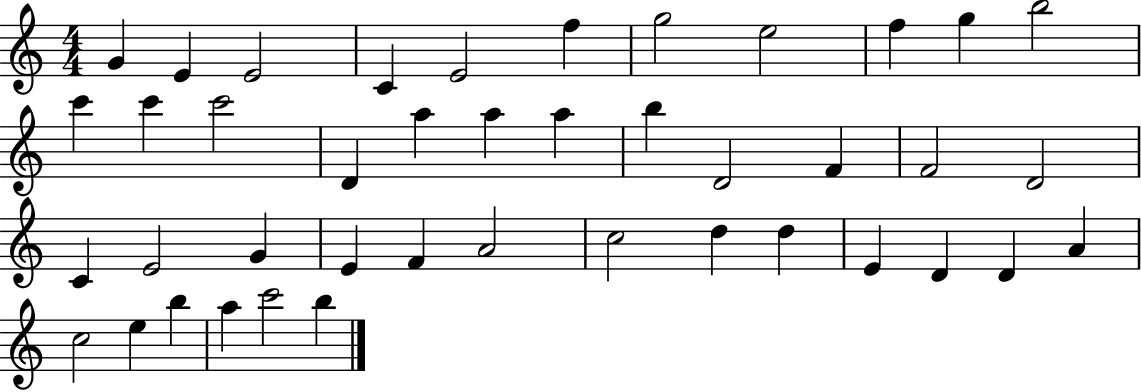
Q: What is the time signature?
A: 4/4